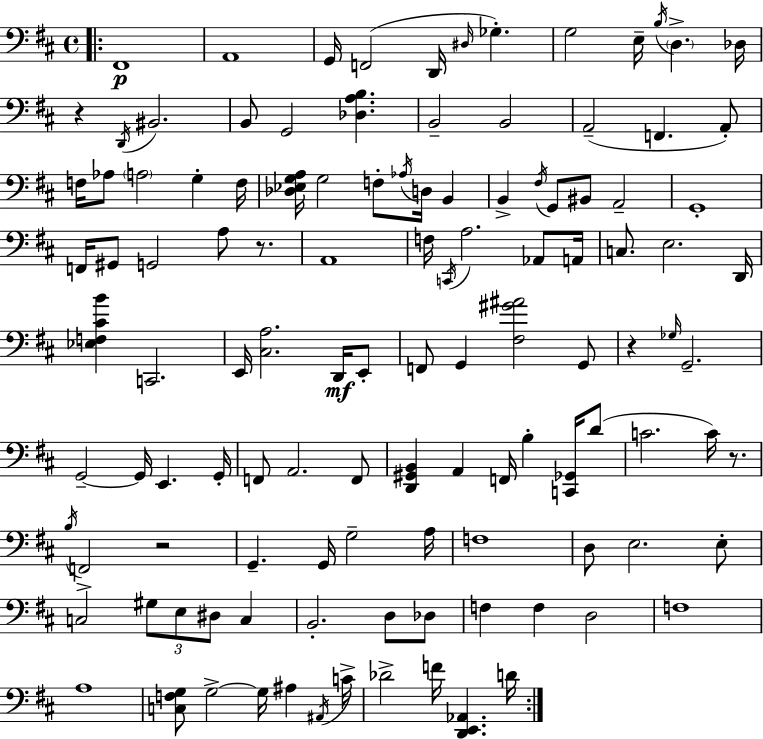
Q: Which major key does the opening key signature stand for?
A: D major